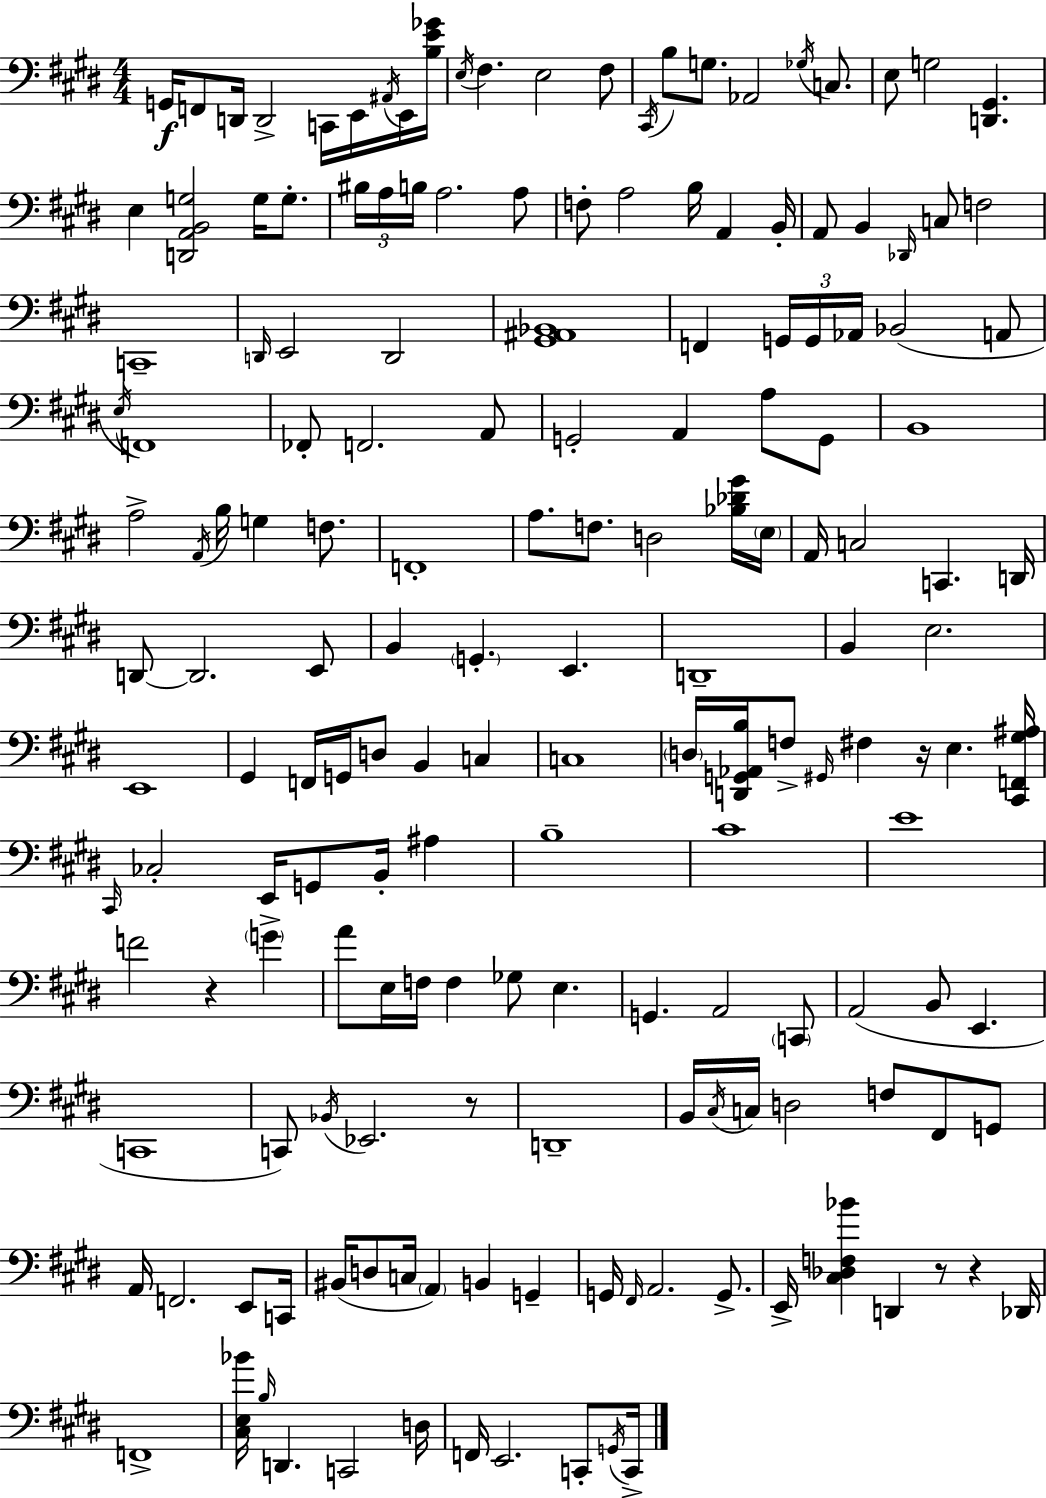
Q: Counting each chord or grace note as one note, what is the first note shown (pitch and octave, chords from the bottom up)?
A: G2